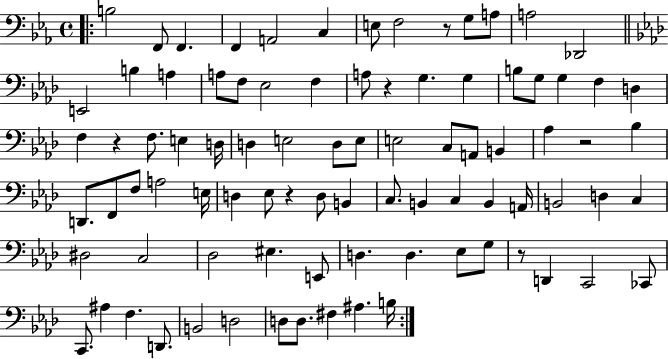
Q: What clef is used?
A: bass